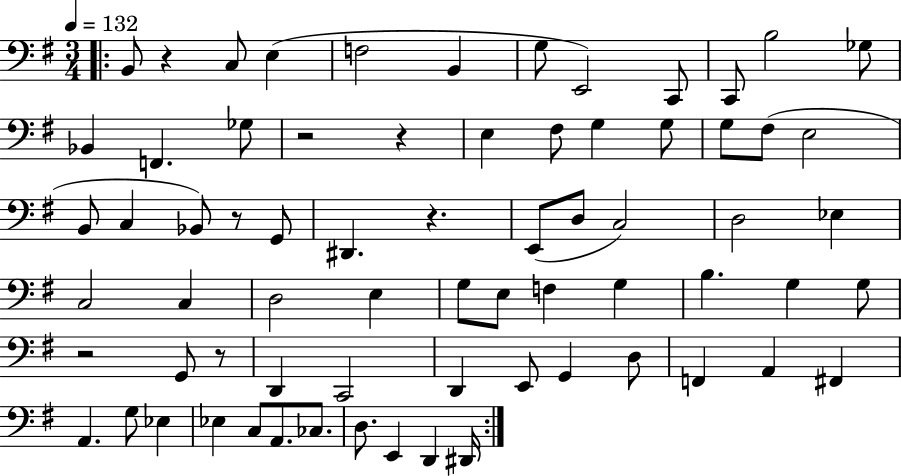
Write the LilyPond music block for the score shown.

{
  \clef bass
  \numericTimeSignature
  \time 3/4
  \key g \major
  \tempo 4 = 132
  \repeat volta 2 { \bar ".|:" b,8 r4 c8 e4( | f2 b,4 | g8 e,2) c,8 | c,8 b2 ges8 | \break bes,4 f,4. ges8 | r2 r4 | e4 fis8 g4 g8 | g8 fis8( e2 | \break b,8 c4 bes,8) r8 g,8 | dis,4. r4. | e,8( d8 c2) | d2 ees4 | \break c2 c4 | d2 e4 | g8 e8 f4 g4 | b4. g4 g8 | \break r2 g,8 r8 | d,4 c,2 | d,4 e,8 g,4 d8 | f,4 a,4 fis,4 | \break a,4. g8 ees4 | ees4 c8 a,8. ces8. | d8. e,4 d,4 dis,16 | }
}